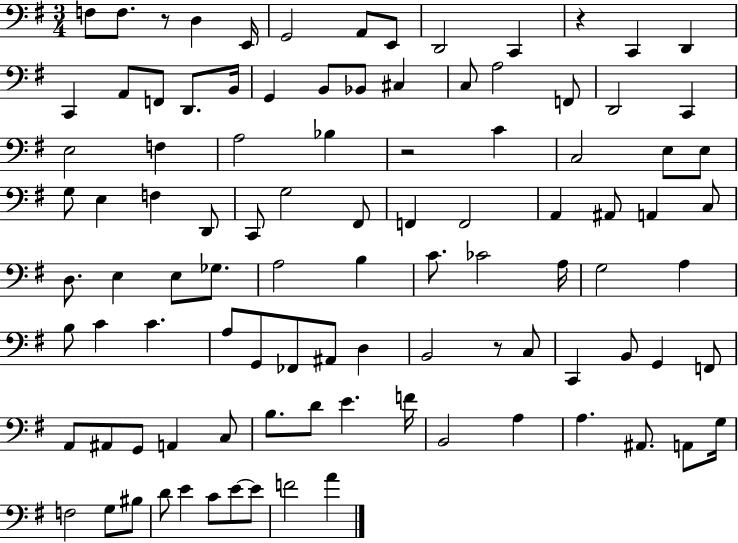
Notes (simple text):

F3/e F3/e. R/e D3/q E2/s G2/h A2/e E2/e D2/h C2/q R/q C2/q D2/q C2/q A2/e F2/e D2/e. B2/s G2/q B2/e Bb2/e C#3/q C3/e A3/h F2/e D2/h C2/q E3/h F3/q A3/h Bb3/q R/h C4/q C3/h E3/e E3/e G3/e E3/q F3/q D2/e C2/e G3/h F#2/e F2/q F2/h A2/q A#2/e A2/q C3/e D3/e. E3/q E3/e Gb3/e. A3/h B3/q C4/e. Cb4/h A3/s G3/h A3/q B3/e C4/q C4/q. A3/e G2/e Fb2/e A#2/e D3/q B2/h R/e C3/e C2/q B2/e G2/q F2/e A2/e A#2/e G2/e A2/q C3/e B3/e. D4/e E4/q. F4/s B2/h A3/q A3/q. A#2/e. A2/e G3/s F3/h G3/e B#3/e D4/e E4/q C4/e E4/e E4/e F4/h A4/q